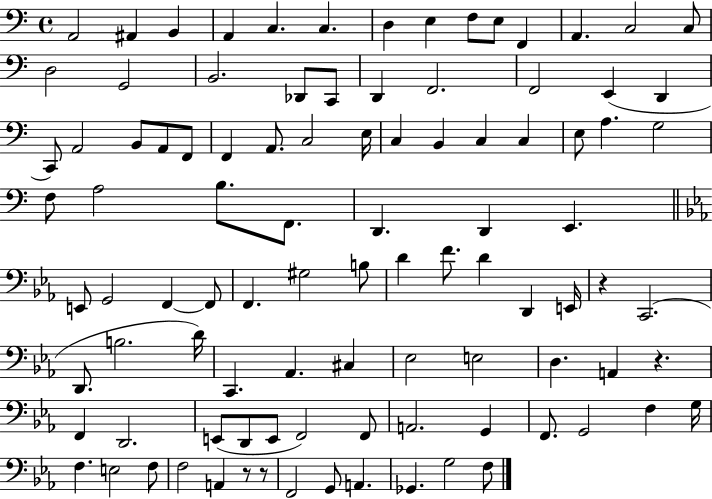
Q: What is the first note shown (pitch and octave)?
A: A2